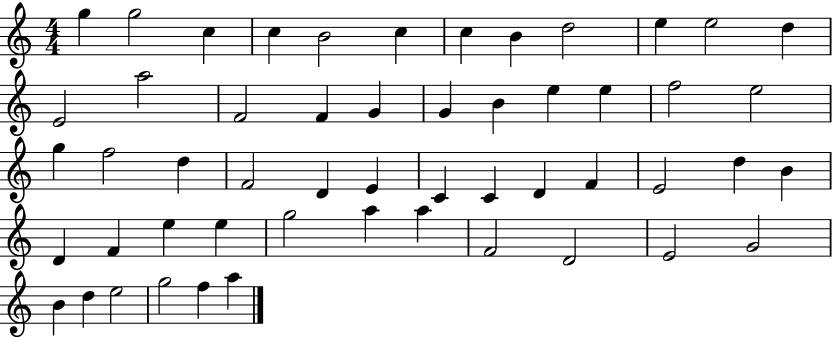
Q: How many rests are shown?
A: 0